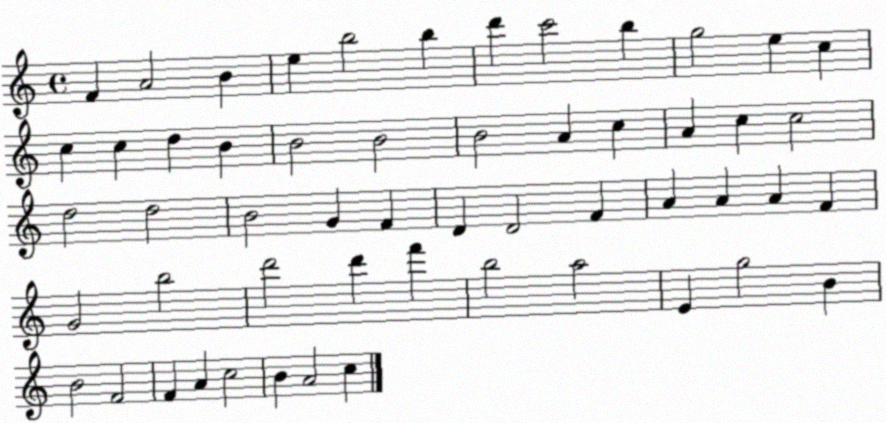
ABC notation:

X:1
T:
M:C
L:1/8
K:C
F2 A4 B2 | e2 b4 b2 | d'2 c'4 b2 | g4 e2 c2 |
c2 c2 d2 B2 | B4 B4 | B4 A2 c2 | A2 c2 c4 |
d4 d4 | B4 G2 F2 | D2 D4 F2 | A2 A2 A2 F2 |
G4 b4 | d'4 d'2 f'2 | b4 a4 | E2 g4 B2 |
B4 F4 | F2 A2 c4 | B2 A4 c2 |]